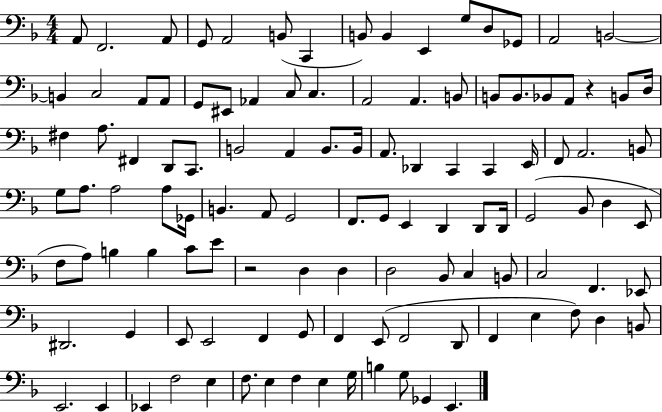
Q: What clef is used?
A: bass